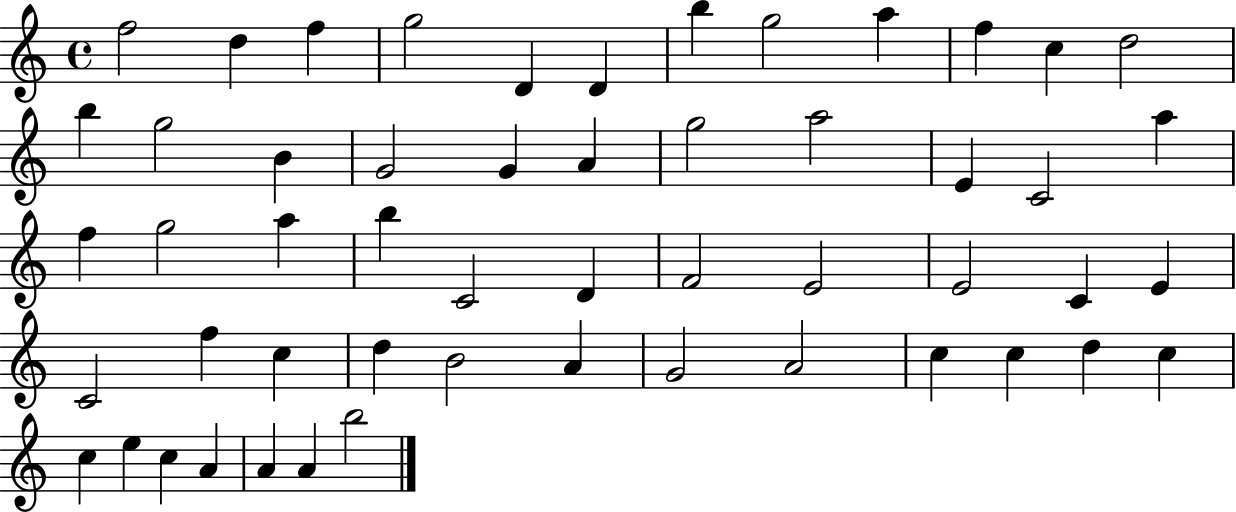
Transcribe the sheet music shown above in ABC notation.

X:1
T:
M:C
L:1/8
K:C
f4 d2 f2 | g4 D2 D2 | b2 g4 a2 | f2 c2 d4 |
b2 g4 B2 | G4 G2 A2 | g4 a4 | E2 C4 a2 |
f2 g4 a2 | b2 C4 D2 | F4 E4 | E4 C2 E2 |
C4 f2 c2 | d2 B4 A2 | G4 A4 | c2 c2 d2 c2 |
c2 e2 c2 A2 | A2 A2 b4 |]